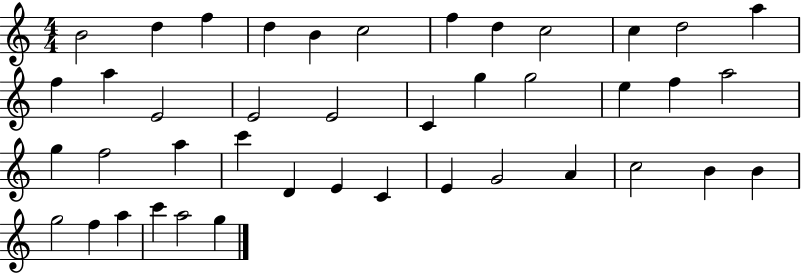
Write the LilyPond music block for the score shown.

{
  \clef treble
  \numericTimeSignature
  \time 4/4
  \key c \major
  b'2 d''4 f''4 | d''4 b'4 c''2 | f''4 d''4 c''2 | c''4 d''2 a''4 | \break f''4 a''4 e'2 | e'2 e'2 | c'4 g''4 g''2 | e''4 f''4 a''2 | \break g''4 f''2 a''4 | c'''4 d'4 e'4 c'4 | e'4 g'2 a'4 | c''2 b'4 b'4 | \break g''2 f''4 a''4 | c'''4 a''2 g''4 | \bar "|."
}